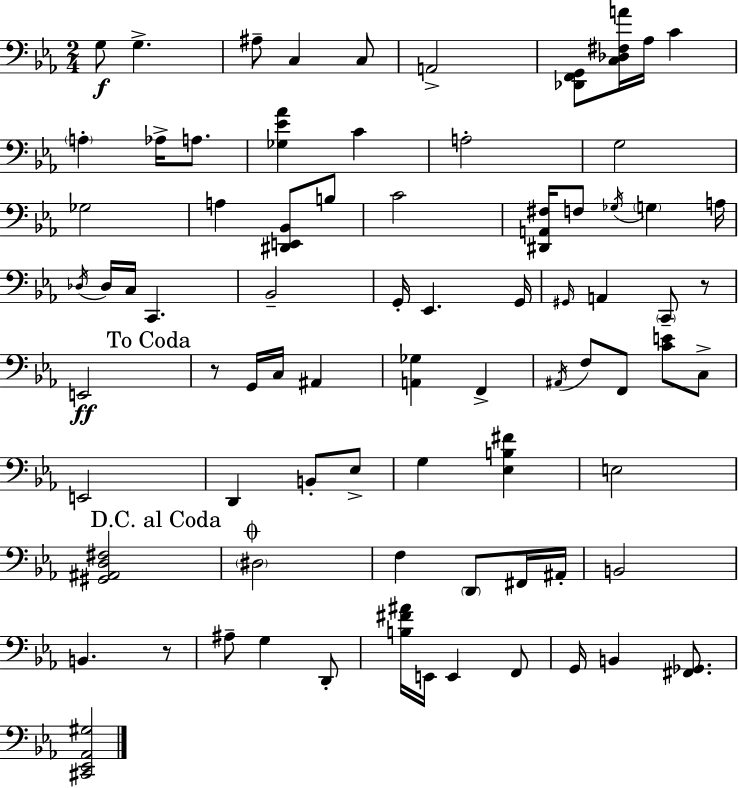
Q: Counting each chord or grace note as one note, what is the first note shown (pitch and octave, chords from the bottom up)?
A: G3